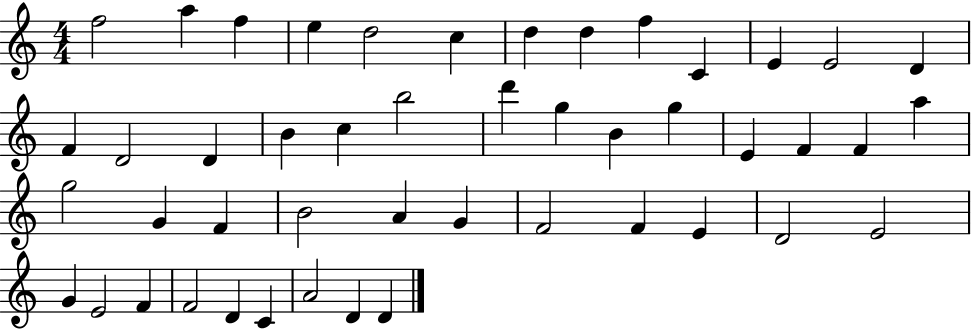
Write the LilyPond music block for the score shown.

{
  \clef treble
  \numericTimeSignature
  \time 4/4
  \key c \major
  f''2 a''4 f''4 | e''4 d''2 c''4 | d''4 d''4 f''4 c'4 | e'4 e'2 d'4 | \break f'4 d'2 d'4 | b'4 c''4 b''2 | d'''4 g''4 b'4 g''4 | e'4 f'4 f'4 a''4 | \break g''2 g'4 f'4 | b'2 a'4 g'4 | f'2 f'4 e'4 | d'2 e'2 | \break g'4 e'2 f'4 | f'2 d'4 c'4 | a'2 d'4 d'4 | \bar "|."
}